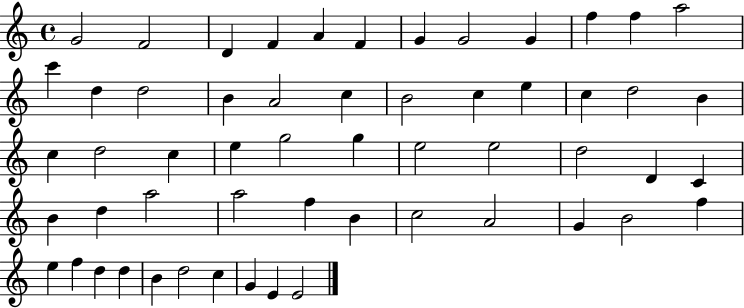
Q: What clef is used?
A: treble